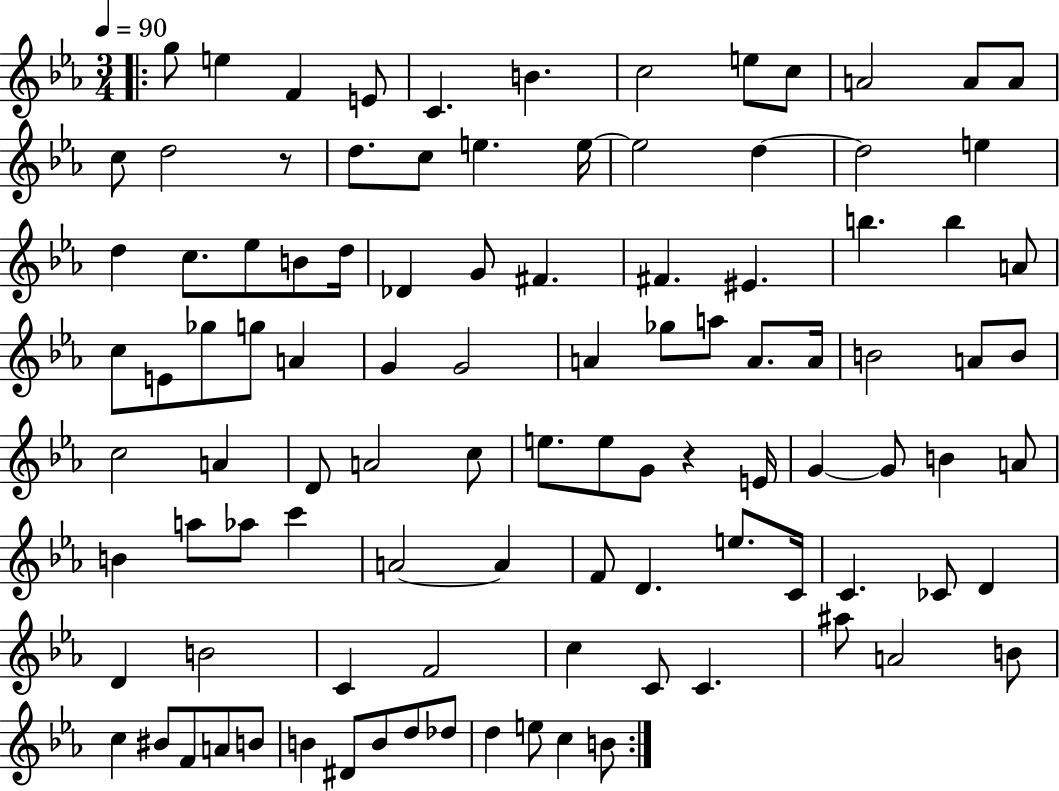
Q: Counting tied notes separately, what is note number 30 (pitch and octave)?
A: F#4